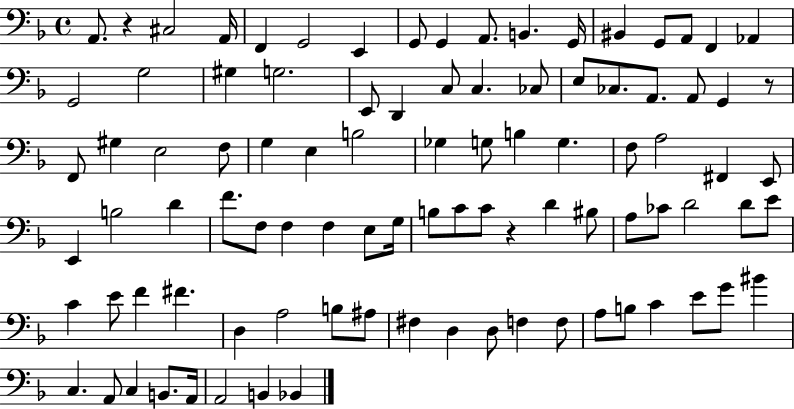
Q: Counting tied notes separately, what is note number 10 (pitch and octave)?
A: B2